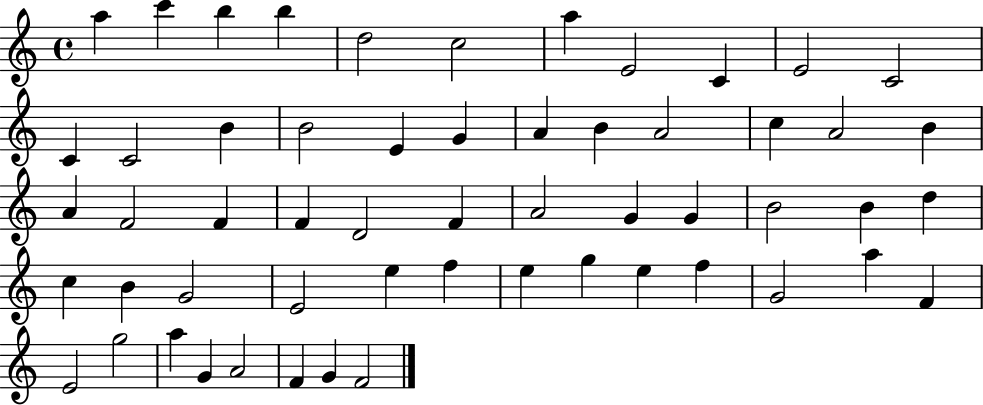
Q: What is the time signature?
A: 4/4